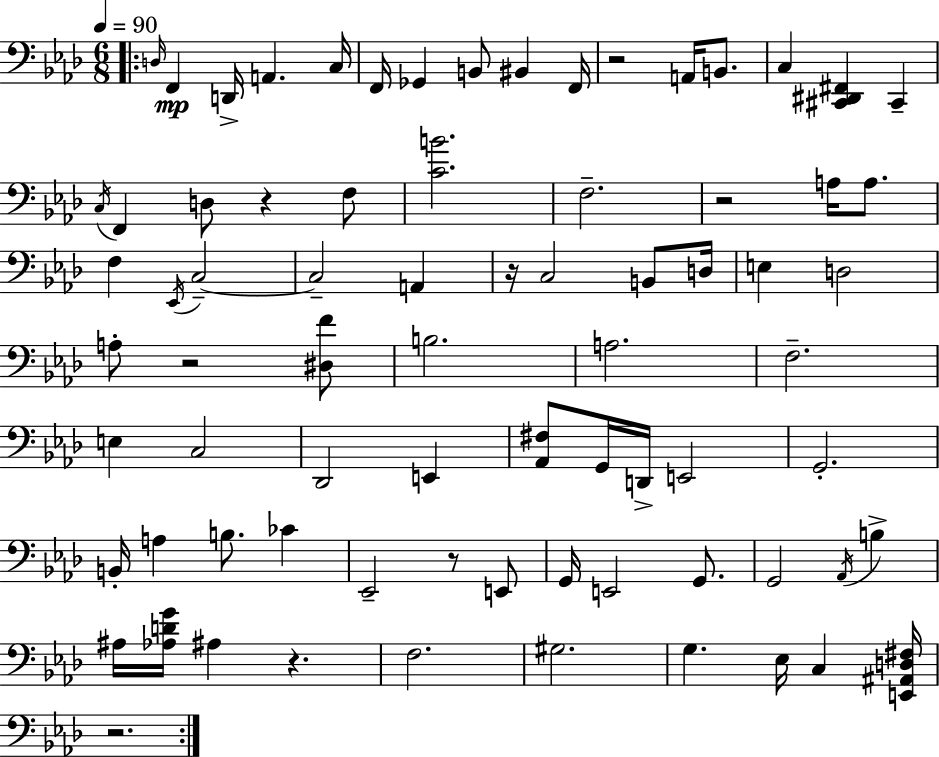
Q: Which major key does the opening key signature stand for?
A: Ab major